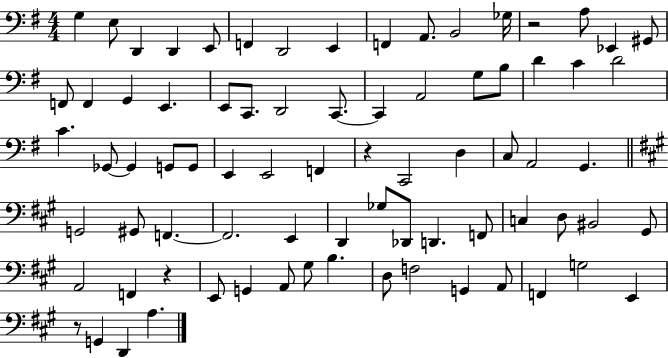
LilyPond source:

{
  \clef bass
  \numericTimeSignature
  \time 4/4
  \key g \major
  g4 e8 d,4 d,4 e,8 | f,4 d,2 e,4 | f,4 a,8. b,2 ges16 | r2 a8 ees,4 gis,8 | \break f,8 f,4 g,4 e,4. | e,8 c,8. d,2 c,8.~ | c,4 a,2 g8 b8 | d'4 c'4 d'2 | \break c'4. ges,8~ ges,4 g,8 g,8 | e,4 e,2 f,4 | r4 c,2 d4 | c8 a,2 g,4. | \break \bar "||" \break \key a \major g,2 gis,8 f,4.~ | f,2. e,4 | d,4 ges8 des,8 d,4. f,8 | c4 d8 bis,2 gis,8 | \break a,2 f,4 r4 | e,8 g,4 a,8 gis8 b4. | d8 f2 g,4 a,8 | f,4 g2 e,4 | \break r8 g,4 d,4 a4. | \bar "|."
}